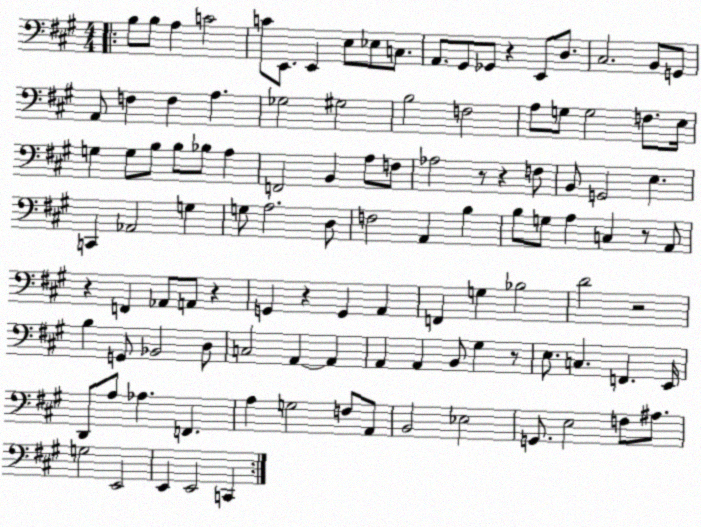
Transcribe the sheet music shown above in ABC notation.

X:1
T:
M:4/4
L:1/8
K:A clef=bass
|: B, B, A,2 =C4 | =C E,,3/2 E,,2 E, _E, =C,3/2 | A,,3/2 G,, _G,, z2 E,, D,3/2 | C,6 B,, =G,, |
A,, =F,2 =F,2 A,3 | _G,4 ^G,4 | B,4 =F,4 | A, =G, =G,4 =F,3/2 E,/2 |
=G,2 =G, B, B, _B, A,2 | =F,,4 B,,2 A, =F, | _A,4 z z2 =F, | B,, =G,,4 E,3 |
=C,,2 _A,,4 =G,2 | =G, A,6 D, | =F,4 A,,2 B,2 | B, =G, A,2 =C,2 z A,, |
z2 =F,,2 _A,, =A,, z2 | =G,,2 z2 =G,,2 A,,2 | =F,,2 =G,2 _B,4 | D4 z4 |
B,2 =G,, _B,,4 D, | =C,4 A,,2- A,,2 | A,,2 A,,2 B,, G,2 z | E,3/2 =C,3 =F,,3 E,,/2 |
D,, A, _A,3 =F,,3 | A,2 =G,4 =F, A,, | B,,4 _E,4 | =G,,3/2 E,4 =F, ^A,3/2 |
=G,4 E,,4 | E,,2 E,,4 =C,,2 :|